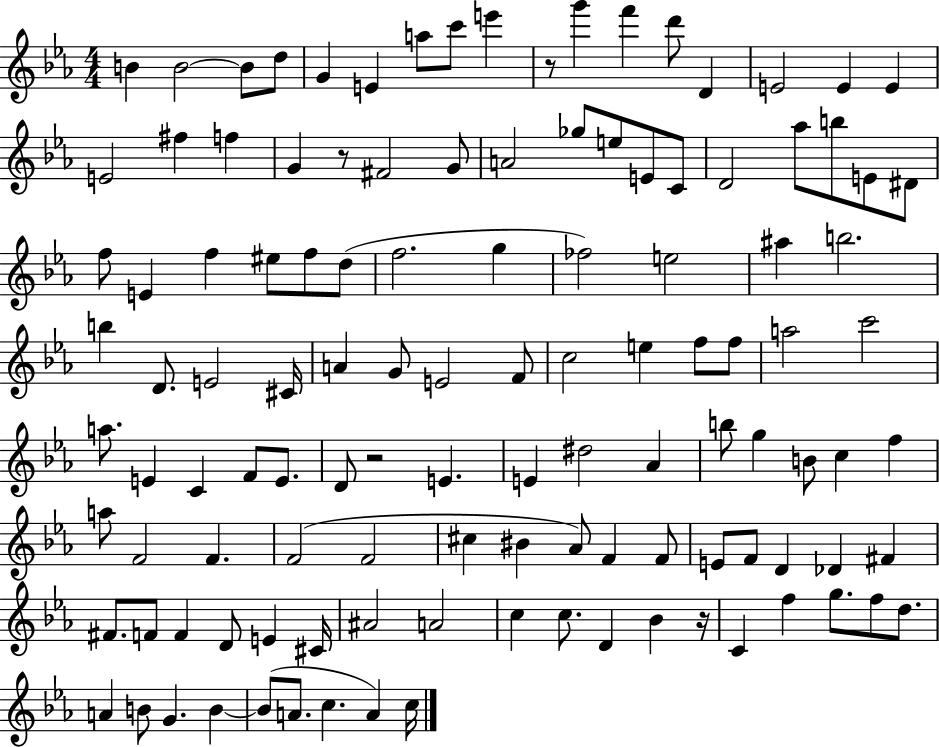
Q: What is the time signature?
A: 4/4